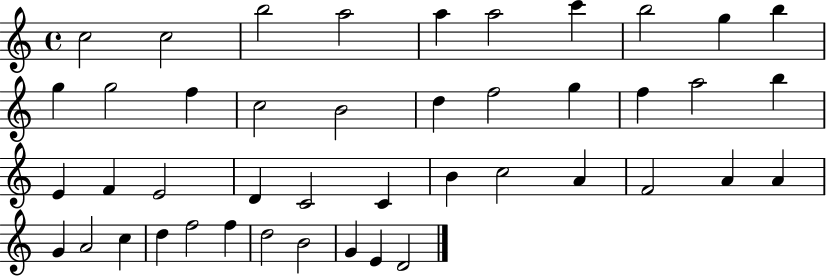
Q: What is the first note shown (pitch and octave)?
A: C5